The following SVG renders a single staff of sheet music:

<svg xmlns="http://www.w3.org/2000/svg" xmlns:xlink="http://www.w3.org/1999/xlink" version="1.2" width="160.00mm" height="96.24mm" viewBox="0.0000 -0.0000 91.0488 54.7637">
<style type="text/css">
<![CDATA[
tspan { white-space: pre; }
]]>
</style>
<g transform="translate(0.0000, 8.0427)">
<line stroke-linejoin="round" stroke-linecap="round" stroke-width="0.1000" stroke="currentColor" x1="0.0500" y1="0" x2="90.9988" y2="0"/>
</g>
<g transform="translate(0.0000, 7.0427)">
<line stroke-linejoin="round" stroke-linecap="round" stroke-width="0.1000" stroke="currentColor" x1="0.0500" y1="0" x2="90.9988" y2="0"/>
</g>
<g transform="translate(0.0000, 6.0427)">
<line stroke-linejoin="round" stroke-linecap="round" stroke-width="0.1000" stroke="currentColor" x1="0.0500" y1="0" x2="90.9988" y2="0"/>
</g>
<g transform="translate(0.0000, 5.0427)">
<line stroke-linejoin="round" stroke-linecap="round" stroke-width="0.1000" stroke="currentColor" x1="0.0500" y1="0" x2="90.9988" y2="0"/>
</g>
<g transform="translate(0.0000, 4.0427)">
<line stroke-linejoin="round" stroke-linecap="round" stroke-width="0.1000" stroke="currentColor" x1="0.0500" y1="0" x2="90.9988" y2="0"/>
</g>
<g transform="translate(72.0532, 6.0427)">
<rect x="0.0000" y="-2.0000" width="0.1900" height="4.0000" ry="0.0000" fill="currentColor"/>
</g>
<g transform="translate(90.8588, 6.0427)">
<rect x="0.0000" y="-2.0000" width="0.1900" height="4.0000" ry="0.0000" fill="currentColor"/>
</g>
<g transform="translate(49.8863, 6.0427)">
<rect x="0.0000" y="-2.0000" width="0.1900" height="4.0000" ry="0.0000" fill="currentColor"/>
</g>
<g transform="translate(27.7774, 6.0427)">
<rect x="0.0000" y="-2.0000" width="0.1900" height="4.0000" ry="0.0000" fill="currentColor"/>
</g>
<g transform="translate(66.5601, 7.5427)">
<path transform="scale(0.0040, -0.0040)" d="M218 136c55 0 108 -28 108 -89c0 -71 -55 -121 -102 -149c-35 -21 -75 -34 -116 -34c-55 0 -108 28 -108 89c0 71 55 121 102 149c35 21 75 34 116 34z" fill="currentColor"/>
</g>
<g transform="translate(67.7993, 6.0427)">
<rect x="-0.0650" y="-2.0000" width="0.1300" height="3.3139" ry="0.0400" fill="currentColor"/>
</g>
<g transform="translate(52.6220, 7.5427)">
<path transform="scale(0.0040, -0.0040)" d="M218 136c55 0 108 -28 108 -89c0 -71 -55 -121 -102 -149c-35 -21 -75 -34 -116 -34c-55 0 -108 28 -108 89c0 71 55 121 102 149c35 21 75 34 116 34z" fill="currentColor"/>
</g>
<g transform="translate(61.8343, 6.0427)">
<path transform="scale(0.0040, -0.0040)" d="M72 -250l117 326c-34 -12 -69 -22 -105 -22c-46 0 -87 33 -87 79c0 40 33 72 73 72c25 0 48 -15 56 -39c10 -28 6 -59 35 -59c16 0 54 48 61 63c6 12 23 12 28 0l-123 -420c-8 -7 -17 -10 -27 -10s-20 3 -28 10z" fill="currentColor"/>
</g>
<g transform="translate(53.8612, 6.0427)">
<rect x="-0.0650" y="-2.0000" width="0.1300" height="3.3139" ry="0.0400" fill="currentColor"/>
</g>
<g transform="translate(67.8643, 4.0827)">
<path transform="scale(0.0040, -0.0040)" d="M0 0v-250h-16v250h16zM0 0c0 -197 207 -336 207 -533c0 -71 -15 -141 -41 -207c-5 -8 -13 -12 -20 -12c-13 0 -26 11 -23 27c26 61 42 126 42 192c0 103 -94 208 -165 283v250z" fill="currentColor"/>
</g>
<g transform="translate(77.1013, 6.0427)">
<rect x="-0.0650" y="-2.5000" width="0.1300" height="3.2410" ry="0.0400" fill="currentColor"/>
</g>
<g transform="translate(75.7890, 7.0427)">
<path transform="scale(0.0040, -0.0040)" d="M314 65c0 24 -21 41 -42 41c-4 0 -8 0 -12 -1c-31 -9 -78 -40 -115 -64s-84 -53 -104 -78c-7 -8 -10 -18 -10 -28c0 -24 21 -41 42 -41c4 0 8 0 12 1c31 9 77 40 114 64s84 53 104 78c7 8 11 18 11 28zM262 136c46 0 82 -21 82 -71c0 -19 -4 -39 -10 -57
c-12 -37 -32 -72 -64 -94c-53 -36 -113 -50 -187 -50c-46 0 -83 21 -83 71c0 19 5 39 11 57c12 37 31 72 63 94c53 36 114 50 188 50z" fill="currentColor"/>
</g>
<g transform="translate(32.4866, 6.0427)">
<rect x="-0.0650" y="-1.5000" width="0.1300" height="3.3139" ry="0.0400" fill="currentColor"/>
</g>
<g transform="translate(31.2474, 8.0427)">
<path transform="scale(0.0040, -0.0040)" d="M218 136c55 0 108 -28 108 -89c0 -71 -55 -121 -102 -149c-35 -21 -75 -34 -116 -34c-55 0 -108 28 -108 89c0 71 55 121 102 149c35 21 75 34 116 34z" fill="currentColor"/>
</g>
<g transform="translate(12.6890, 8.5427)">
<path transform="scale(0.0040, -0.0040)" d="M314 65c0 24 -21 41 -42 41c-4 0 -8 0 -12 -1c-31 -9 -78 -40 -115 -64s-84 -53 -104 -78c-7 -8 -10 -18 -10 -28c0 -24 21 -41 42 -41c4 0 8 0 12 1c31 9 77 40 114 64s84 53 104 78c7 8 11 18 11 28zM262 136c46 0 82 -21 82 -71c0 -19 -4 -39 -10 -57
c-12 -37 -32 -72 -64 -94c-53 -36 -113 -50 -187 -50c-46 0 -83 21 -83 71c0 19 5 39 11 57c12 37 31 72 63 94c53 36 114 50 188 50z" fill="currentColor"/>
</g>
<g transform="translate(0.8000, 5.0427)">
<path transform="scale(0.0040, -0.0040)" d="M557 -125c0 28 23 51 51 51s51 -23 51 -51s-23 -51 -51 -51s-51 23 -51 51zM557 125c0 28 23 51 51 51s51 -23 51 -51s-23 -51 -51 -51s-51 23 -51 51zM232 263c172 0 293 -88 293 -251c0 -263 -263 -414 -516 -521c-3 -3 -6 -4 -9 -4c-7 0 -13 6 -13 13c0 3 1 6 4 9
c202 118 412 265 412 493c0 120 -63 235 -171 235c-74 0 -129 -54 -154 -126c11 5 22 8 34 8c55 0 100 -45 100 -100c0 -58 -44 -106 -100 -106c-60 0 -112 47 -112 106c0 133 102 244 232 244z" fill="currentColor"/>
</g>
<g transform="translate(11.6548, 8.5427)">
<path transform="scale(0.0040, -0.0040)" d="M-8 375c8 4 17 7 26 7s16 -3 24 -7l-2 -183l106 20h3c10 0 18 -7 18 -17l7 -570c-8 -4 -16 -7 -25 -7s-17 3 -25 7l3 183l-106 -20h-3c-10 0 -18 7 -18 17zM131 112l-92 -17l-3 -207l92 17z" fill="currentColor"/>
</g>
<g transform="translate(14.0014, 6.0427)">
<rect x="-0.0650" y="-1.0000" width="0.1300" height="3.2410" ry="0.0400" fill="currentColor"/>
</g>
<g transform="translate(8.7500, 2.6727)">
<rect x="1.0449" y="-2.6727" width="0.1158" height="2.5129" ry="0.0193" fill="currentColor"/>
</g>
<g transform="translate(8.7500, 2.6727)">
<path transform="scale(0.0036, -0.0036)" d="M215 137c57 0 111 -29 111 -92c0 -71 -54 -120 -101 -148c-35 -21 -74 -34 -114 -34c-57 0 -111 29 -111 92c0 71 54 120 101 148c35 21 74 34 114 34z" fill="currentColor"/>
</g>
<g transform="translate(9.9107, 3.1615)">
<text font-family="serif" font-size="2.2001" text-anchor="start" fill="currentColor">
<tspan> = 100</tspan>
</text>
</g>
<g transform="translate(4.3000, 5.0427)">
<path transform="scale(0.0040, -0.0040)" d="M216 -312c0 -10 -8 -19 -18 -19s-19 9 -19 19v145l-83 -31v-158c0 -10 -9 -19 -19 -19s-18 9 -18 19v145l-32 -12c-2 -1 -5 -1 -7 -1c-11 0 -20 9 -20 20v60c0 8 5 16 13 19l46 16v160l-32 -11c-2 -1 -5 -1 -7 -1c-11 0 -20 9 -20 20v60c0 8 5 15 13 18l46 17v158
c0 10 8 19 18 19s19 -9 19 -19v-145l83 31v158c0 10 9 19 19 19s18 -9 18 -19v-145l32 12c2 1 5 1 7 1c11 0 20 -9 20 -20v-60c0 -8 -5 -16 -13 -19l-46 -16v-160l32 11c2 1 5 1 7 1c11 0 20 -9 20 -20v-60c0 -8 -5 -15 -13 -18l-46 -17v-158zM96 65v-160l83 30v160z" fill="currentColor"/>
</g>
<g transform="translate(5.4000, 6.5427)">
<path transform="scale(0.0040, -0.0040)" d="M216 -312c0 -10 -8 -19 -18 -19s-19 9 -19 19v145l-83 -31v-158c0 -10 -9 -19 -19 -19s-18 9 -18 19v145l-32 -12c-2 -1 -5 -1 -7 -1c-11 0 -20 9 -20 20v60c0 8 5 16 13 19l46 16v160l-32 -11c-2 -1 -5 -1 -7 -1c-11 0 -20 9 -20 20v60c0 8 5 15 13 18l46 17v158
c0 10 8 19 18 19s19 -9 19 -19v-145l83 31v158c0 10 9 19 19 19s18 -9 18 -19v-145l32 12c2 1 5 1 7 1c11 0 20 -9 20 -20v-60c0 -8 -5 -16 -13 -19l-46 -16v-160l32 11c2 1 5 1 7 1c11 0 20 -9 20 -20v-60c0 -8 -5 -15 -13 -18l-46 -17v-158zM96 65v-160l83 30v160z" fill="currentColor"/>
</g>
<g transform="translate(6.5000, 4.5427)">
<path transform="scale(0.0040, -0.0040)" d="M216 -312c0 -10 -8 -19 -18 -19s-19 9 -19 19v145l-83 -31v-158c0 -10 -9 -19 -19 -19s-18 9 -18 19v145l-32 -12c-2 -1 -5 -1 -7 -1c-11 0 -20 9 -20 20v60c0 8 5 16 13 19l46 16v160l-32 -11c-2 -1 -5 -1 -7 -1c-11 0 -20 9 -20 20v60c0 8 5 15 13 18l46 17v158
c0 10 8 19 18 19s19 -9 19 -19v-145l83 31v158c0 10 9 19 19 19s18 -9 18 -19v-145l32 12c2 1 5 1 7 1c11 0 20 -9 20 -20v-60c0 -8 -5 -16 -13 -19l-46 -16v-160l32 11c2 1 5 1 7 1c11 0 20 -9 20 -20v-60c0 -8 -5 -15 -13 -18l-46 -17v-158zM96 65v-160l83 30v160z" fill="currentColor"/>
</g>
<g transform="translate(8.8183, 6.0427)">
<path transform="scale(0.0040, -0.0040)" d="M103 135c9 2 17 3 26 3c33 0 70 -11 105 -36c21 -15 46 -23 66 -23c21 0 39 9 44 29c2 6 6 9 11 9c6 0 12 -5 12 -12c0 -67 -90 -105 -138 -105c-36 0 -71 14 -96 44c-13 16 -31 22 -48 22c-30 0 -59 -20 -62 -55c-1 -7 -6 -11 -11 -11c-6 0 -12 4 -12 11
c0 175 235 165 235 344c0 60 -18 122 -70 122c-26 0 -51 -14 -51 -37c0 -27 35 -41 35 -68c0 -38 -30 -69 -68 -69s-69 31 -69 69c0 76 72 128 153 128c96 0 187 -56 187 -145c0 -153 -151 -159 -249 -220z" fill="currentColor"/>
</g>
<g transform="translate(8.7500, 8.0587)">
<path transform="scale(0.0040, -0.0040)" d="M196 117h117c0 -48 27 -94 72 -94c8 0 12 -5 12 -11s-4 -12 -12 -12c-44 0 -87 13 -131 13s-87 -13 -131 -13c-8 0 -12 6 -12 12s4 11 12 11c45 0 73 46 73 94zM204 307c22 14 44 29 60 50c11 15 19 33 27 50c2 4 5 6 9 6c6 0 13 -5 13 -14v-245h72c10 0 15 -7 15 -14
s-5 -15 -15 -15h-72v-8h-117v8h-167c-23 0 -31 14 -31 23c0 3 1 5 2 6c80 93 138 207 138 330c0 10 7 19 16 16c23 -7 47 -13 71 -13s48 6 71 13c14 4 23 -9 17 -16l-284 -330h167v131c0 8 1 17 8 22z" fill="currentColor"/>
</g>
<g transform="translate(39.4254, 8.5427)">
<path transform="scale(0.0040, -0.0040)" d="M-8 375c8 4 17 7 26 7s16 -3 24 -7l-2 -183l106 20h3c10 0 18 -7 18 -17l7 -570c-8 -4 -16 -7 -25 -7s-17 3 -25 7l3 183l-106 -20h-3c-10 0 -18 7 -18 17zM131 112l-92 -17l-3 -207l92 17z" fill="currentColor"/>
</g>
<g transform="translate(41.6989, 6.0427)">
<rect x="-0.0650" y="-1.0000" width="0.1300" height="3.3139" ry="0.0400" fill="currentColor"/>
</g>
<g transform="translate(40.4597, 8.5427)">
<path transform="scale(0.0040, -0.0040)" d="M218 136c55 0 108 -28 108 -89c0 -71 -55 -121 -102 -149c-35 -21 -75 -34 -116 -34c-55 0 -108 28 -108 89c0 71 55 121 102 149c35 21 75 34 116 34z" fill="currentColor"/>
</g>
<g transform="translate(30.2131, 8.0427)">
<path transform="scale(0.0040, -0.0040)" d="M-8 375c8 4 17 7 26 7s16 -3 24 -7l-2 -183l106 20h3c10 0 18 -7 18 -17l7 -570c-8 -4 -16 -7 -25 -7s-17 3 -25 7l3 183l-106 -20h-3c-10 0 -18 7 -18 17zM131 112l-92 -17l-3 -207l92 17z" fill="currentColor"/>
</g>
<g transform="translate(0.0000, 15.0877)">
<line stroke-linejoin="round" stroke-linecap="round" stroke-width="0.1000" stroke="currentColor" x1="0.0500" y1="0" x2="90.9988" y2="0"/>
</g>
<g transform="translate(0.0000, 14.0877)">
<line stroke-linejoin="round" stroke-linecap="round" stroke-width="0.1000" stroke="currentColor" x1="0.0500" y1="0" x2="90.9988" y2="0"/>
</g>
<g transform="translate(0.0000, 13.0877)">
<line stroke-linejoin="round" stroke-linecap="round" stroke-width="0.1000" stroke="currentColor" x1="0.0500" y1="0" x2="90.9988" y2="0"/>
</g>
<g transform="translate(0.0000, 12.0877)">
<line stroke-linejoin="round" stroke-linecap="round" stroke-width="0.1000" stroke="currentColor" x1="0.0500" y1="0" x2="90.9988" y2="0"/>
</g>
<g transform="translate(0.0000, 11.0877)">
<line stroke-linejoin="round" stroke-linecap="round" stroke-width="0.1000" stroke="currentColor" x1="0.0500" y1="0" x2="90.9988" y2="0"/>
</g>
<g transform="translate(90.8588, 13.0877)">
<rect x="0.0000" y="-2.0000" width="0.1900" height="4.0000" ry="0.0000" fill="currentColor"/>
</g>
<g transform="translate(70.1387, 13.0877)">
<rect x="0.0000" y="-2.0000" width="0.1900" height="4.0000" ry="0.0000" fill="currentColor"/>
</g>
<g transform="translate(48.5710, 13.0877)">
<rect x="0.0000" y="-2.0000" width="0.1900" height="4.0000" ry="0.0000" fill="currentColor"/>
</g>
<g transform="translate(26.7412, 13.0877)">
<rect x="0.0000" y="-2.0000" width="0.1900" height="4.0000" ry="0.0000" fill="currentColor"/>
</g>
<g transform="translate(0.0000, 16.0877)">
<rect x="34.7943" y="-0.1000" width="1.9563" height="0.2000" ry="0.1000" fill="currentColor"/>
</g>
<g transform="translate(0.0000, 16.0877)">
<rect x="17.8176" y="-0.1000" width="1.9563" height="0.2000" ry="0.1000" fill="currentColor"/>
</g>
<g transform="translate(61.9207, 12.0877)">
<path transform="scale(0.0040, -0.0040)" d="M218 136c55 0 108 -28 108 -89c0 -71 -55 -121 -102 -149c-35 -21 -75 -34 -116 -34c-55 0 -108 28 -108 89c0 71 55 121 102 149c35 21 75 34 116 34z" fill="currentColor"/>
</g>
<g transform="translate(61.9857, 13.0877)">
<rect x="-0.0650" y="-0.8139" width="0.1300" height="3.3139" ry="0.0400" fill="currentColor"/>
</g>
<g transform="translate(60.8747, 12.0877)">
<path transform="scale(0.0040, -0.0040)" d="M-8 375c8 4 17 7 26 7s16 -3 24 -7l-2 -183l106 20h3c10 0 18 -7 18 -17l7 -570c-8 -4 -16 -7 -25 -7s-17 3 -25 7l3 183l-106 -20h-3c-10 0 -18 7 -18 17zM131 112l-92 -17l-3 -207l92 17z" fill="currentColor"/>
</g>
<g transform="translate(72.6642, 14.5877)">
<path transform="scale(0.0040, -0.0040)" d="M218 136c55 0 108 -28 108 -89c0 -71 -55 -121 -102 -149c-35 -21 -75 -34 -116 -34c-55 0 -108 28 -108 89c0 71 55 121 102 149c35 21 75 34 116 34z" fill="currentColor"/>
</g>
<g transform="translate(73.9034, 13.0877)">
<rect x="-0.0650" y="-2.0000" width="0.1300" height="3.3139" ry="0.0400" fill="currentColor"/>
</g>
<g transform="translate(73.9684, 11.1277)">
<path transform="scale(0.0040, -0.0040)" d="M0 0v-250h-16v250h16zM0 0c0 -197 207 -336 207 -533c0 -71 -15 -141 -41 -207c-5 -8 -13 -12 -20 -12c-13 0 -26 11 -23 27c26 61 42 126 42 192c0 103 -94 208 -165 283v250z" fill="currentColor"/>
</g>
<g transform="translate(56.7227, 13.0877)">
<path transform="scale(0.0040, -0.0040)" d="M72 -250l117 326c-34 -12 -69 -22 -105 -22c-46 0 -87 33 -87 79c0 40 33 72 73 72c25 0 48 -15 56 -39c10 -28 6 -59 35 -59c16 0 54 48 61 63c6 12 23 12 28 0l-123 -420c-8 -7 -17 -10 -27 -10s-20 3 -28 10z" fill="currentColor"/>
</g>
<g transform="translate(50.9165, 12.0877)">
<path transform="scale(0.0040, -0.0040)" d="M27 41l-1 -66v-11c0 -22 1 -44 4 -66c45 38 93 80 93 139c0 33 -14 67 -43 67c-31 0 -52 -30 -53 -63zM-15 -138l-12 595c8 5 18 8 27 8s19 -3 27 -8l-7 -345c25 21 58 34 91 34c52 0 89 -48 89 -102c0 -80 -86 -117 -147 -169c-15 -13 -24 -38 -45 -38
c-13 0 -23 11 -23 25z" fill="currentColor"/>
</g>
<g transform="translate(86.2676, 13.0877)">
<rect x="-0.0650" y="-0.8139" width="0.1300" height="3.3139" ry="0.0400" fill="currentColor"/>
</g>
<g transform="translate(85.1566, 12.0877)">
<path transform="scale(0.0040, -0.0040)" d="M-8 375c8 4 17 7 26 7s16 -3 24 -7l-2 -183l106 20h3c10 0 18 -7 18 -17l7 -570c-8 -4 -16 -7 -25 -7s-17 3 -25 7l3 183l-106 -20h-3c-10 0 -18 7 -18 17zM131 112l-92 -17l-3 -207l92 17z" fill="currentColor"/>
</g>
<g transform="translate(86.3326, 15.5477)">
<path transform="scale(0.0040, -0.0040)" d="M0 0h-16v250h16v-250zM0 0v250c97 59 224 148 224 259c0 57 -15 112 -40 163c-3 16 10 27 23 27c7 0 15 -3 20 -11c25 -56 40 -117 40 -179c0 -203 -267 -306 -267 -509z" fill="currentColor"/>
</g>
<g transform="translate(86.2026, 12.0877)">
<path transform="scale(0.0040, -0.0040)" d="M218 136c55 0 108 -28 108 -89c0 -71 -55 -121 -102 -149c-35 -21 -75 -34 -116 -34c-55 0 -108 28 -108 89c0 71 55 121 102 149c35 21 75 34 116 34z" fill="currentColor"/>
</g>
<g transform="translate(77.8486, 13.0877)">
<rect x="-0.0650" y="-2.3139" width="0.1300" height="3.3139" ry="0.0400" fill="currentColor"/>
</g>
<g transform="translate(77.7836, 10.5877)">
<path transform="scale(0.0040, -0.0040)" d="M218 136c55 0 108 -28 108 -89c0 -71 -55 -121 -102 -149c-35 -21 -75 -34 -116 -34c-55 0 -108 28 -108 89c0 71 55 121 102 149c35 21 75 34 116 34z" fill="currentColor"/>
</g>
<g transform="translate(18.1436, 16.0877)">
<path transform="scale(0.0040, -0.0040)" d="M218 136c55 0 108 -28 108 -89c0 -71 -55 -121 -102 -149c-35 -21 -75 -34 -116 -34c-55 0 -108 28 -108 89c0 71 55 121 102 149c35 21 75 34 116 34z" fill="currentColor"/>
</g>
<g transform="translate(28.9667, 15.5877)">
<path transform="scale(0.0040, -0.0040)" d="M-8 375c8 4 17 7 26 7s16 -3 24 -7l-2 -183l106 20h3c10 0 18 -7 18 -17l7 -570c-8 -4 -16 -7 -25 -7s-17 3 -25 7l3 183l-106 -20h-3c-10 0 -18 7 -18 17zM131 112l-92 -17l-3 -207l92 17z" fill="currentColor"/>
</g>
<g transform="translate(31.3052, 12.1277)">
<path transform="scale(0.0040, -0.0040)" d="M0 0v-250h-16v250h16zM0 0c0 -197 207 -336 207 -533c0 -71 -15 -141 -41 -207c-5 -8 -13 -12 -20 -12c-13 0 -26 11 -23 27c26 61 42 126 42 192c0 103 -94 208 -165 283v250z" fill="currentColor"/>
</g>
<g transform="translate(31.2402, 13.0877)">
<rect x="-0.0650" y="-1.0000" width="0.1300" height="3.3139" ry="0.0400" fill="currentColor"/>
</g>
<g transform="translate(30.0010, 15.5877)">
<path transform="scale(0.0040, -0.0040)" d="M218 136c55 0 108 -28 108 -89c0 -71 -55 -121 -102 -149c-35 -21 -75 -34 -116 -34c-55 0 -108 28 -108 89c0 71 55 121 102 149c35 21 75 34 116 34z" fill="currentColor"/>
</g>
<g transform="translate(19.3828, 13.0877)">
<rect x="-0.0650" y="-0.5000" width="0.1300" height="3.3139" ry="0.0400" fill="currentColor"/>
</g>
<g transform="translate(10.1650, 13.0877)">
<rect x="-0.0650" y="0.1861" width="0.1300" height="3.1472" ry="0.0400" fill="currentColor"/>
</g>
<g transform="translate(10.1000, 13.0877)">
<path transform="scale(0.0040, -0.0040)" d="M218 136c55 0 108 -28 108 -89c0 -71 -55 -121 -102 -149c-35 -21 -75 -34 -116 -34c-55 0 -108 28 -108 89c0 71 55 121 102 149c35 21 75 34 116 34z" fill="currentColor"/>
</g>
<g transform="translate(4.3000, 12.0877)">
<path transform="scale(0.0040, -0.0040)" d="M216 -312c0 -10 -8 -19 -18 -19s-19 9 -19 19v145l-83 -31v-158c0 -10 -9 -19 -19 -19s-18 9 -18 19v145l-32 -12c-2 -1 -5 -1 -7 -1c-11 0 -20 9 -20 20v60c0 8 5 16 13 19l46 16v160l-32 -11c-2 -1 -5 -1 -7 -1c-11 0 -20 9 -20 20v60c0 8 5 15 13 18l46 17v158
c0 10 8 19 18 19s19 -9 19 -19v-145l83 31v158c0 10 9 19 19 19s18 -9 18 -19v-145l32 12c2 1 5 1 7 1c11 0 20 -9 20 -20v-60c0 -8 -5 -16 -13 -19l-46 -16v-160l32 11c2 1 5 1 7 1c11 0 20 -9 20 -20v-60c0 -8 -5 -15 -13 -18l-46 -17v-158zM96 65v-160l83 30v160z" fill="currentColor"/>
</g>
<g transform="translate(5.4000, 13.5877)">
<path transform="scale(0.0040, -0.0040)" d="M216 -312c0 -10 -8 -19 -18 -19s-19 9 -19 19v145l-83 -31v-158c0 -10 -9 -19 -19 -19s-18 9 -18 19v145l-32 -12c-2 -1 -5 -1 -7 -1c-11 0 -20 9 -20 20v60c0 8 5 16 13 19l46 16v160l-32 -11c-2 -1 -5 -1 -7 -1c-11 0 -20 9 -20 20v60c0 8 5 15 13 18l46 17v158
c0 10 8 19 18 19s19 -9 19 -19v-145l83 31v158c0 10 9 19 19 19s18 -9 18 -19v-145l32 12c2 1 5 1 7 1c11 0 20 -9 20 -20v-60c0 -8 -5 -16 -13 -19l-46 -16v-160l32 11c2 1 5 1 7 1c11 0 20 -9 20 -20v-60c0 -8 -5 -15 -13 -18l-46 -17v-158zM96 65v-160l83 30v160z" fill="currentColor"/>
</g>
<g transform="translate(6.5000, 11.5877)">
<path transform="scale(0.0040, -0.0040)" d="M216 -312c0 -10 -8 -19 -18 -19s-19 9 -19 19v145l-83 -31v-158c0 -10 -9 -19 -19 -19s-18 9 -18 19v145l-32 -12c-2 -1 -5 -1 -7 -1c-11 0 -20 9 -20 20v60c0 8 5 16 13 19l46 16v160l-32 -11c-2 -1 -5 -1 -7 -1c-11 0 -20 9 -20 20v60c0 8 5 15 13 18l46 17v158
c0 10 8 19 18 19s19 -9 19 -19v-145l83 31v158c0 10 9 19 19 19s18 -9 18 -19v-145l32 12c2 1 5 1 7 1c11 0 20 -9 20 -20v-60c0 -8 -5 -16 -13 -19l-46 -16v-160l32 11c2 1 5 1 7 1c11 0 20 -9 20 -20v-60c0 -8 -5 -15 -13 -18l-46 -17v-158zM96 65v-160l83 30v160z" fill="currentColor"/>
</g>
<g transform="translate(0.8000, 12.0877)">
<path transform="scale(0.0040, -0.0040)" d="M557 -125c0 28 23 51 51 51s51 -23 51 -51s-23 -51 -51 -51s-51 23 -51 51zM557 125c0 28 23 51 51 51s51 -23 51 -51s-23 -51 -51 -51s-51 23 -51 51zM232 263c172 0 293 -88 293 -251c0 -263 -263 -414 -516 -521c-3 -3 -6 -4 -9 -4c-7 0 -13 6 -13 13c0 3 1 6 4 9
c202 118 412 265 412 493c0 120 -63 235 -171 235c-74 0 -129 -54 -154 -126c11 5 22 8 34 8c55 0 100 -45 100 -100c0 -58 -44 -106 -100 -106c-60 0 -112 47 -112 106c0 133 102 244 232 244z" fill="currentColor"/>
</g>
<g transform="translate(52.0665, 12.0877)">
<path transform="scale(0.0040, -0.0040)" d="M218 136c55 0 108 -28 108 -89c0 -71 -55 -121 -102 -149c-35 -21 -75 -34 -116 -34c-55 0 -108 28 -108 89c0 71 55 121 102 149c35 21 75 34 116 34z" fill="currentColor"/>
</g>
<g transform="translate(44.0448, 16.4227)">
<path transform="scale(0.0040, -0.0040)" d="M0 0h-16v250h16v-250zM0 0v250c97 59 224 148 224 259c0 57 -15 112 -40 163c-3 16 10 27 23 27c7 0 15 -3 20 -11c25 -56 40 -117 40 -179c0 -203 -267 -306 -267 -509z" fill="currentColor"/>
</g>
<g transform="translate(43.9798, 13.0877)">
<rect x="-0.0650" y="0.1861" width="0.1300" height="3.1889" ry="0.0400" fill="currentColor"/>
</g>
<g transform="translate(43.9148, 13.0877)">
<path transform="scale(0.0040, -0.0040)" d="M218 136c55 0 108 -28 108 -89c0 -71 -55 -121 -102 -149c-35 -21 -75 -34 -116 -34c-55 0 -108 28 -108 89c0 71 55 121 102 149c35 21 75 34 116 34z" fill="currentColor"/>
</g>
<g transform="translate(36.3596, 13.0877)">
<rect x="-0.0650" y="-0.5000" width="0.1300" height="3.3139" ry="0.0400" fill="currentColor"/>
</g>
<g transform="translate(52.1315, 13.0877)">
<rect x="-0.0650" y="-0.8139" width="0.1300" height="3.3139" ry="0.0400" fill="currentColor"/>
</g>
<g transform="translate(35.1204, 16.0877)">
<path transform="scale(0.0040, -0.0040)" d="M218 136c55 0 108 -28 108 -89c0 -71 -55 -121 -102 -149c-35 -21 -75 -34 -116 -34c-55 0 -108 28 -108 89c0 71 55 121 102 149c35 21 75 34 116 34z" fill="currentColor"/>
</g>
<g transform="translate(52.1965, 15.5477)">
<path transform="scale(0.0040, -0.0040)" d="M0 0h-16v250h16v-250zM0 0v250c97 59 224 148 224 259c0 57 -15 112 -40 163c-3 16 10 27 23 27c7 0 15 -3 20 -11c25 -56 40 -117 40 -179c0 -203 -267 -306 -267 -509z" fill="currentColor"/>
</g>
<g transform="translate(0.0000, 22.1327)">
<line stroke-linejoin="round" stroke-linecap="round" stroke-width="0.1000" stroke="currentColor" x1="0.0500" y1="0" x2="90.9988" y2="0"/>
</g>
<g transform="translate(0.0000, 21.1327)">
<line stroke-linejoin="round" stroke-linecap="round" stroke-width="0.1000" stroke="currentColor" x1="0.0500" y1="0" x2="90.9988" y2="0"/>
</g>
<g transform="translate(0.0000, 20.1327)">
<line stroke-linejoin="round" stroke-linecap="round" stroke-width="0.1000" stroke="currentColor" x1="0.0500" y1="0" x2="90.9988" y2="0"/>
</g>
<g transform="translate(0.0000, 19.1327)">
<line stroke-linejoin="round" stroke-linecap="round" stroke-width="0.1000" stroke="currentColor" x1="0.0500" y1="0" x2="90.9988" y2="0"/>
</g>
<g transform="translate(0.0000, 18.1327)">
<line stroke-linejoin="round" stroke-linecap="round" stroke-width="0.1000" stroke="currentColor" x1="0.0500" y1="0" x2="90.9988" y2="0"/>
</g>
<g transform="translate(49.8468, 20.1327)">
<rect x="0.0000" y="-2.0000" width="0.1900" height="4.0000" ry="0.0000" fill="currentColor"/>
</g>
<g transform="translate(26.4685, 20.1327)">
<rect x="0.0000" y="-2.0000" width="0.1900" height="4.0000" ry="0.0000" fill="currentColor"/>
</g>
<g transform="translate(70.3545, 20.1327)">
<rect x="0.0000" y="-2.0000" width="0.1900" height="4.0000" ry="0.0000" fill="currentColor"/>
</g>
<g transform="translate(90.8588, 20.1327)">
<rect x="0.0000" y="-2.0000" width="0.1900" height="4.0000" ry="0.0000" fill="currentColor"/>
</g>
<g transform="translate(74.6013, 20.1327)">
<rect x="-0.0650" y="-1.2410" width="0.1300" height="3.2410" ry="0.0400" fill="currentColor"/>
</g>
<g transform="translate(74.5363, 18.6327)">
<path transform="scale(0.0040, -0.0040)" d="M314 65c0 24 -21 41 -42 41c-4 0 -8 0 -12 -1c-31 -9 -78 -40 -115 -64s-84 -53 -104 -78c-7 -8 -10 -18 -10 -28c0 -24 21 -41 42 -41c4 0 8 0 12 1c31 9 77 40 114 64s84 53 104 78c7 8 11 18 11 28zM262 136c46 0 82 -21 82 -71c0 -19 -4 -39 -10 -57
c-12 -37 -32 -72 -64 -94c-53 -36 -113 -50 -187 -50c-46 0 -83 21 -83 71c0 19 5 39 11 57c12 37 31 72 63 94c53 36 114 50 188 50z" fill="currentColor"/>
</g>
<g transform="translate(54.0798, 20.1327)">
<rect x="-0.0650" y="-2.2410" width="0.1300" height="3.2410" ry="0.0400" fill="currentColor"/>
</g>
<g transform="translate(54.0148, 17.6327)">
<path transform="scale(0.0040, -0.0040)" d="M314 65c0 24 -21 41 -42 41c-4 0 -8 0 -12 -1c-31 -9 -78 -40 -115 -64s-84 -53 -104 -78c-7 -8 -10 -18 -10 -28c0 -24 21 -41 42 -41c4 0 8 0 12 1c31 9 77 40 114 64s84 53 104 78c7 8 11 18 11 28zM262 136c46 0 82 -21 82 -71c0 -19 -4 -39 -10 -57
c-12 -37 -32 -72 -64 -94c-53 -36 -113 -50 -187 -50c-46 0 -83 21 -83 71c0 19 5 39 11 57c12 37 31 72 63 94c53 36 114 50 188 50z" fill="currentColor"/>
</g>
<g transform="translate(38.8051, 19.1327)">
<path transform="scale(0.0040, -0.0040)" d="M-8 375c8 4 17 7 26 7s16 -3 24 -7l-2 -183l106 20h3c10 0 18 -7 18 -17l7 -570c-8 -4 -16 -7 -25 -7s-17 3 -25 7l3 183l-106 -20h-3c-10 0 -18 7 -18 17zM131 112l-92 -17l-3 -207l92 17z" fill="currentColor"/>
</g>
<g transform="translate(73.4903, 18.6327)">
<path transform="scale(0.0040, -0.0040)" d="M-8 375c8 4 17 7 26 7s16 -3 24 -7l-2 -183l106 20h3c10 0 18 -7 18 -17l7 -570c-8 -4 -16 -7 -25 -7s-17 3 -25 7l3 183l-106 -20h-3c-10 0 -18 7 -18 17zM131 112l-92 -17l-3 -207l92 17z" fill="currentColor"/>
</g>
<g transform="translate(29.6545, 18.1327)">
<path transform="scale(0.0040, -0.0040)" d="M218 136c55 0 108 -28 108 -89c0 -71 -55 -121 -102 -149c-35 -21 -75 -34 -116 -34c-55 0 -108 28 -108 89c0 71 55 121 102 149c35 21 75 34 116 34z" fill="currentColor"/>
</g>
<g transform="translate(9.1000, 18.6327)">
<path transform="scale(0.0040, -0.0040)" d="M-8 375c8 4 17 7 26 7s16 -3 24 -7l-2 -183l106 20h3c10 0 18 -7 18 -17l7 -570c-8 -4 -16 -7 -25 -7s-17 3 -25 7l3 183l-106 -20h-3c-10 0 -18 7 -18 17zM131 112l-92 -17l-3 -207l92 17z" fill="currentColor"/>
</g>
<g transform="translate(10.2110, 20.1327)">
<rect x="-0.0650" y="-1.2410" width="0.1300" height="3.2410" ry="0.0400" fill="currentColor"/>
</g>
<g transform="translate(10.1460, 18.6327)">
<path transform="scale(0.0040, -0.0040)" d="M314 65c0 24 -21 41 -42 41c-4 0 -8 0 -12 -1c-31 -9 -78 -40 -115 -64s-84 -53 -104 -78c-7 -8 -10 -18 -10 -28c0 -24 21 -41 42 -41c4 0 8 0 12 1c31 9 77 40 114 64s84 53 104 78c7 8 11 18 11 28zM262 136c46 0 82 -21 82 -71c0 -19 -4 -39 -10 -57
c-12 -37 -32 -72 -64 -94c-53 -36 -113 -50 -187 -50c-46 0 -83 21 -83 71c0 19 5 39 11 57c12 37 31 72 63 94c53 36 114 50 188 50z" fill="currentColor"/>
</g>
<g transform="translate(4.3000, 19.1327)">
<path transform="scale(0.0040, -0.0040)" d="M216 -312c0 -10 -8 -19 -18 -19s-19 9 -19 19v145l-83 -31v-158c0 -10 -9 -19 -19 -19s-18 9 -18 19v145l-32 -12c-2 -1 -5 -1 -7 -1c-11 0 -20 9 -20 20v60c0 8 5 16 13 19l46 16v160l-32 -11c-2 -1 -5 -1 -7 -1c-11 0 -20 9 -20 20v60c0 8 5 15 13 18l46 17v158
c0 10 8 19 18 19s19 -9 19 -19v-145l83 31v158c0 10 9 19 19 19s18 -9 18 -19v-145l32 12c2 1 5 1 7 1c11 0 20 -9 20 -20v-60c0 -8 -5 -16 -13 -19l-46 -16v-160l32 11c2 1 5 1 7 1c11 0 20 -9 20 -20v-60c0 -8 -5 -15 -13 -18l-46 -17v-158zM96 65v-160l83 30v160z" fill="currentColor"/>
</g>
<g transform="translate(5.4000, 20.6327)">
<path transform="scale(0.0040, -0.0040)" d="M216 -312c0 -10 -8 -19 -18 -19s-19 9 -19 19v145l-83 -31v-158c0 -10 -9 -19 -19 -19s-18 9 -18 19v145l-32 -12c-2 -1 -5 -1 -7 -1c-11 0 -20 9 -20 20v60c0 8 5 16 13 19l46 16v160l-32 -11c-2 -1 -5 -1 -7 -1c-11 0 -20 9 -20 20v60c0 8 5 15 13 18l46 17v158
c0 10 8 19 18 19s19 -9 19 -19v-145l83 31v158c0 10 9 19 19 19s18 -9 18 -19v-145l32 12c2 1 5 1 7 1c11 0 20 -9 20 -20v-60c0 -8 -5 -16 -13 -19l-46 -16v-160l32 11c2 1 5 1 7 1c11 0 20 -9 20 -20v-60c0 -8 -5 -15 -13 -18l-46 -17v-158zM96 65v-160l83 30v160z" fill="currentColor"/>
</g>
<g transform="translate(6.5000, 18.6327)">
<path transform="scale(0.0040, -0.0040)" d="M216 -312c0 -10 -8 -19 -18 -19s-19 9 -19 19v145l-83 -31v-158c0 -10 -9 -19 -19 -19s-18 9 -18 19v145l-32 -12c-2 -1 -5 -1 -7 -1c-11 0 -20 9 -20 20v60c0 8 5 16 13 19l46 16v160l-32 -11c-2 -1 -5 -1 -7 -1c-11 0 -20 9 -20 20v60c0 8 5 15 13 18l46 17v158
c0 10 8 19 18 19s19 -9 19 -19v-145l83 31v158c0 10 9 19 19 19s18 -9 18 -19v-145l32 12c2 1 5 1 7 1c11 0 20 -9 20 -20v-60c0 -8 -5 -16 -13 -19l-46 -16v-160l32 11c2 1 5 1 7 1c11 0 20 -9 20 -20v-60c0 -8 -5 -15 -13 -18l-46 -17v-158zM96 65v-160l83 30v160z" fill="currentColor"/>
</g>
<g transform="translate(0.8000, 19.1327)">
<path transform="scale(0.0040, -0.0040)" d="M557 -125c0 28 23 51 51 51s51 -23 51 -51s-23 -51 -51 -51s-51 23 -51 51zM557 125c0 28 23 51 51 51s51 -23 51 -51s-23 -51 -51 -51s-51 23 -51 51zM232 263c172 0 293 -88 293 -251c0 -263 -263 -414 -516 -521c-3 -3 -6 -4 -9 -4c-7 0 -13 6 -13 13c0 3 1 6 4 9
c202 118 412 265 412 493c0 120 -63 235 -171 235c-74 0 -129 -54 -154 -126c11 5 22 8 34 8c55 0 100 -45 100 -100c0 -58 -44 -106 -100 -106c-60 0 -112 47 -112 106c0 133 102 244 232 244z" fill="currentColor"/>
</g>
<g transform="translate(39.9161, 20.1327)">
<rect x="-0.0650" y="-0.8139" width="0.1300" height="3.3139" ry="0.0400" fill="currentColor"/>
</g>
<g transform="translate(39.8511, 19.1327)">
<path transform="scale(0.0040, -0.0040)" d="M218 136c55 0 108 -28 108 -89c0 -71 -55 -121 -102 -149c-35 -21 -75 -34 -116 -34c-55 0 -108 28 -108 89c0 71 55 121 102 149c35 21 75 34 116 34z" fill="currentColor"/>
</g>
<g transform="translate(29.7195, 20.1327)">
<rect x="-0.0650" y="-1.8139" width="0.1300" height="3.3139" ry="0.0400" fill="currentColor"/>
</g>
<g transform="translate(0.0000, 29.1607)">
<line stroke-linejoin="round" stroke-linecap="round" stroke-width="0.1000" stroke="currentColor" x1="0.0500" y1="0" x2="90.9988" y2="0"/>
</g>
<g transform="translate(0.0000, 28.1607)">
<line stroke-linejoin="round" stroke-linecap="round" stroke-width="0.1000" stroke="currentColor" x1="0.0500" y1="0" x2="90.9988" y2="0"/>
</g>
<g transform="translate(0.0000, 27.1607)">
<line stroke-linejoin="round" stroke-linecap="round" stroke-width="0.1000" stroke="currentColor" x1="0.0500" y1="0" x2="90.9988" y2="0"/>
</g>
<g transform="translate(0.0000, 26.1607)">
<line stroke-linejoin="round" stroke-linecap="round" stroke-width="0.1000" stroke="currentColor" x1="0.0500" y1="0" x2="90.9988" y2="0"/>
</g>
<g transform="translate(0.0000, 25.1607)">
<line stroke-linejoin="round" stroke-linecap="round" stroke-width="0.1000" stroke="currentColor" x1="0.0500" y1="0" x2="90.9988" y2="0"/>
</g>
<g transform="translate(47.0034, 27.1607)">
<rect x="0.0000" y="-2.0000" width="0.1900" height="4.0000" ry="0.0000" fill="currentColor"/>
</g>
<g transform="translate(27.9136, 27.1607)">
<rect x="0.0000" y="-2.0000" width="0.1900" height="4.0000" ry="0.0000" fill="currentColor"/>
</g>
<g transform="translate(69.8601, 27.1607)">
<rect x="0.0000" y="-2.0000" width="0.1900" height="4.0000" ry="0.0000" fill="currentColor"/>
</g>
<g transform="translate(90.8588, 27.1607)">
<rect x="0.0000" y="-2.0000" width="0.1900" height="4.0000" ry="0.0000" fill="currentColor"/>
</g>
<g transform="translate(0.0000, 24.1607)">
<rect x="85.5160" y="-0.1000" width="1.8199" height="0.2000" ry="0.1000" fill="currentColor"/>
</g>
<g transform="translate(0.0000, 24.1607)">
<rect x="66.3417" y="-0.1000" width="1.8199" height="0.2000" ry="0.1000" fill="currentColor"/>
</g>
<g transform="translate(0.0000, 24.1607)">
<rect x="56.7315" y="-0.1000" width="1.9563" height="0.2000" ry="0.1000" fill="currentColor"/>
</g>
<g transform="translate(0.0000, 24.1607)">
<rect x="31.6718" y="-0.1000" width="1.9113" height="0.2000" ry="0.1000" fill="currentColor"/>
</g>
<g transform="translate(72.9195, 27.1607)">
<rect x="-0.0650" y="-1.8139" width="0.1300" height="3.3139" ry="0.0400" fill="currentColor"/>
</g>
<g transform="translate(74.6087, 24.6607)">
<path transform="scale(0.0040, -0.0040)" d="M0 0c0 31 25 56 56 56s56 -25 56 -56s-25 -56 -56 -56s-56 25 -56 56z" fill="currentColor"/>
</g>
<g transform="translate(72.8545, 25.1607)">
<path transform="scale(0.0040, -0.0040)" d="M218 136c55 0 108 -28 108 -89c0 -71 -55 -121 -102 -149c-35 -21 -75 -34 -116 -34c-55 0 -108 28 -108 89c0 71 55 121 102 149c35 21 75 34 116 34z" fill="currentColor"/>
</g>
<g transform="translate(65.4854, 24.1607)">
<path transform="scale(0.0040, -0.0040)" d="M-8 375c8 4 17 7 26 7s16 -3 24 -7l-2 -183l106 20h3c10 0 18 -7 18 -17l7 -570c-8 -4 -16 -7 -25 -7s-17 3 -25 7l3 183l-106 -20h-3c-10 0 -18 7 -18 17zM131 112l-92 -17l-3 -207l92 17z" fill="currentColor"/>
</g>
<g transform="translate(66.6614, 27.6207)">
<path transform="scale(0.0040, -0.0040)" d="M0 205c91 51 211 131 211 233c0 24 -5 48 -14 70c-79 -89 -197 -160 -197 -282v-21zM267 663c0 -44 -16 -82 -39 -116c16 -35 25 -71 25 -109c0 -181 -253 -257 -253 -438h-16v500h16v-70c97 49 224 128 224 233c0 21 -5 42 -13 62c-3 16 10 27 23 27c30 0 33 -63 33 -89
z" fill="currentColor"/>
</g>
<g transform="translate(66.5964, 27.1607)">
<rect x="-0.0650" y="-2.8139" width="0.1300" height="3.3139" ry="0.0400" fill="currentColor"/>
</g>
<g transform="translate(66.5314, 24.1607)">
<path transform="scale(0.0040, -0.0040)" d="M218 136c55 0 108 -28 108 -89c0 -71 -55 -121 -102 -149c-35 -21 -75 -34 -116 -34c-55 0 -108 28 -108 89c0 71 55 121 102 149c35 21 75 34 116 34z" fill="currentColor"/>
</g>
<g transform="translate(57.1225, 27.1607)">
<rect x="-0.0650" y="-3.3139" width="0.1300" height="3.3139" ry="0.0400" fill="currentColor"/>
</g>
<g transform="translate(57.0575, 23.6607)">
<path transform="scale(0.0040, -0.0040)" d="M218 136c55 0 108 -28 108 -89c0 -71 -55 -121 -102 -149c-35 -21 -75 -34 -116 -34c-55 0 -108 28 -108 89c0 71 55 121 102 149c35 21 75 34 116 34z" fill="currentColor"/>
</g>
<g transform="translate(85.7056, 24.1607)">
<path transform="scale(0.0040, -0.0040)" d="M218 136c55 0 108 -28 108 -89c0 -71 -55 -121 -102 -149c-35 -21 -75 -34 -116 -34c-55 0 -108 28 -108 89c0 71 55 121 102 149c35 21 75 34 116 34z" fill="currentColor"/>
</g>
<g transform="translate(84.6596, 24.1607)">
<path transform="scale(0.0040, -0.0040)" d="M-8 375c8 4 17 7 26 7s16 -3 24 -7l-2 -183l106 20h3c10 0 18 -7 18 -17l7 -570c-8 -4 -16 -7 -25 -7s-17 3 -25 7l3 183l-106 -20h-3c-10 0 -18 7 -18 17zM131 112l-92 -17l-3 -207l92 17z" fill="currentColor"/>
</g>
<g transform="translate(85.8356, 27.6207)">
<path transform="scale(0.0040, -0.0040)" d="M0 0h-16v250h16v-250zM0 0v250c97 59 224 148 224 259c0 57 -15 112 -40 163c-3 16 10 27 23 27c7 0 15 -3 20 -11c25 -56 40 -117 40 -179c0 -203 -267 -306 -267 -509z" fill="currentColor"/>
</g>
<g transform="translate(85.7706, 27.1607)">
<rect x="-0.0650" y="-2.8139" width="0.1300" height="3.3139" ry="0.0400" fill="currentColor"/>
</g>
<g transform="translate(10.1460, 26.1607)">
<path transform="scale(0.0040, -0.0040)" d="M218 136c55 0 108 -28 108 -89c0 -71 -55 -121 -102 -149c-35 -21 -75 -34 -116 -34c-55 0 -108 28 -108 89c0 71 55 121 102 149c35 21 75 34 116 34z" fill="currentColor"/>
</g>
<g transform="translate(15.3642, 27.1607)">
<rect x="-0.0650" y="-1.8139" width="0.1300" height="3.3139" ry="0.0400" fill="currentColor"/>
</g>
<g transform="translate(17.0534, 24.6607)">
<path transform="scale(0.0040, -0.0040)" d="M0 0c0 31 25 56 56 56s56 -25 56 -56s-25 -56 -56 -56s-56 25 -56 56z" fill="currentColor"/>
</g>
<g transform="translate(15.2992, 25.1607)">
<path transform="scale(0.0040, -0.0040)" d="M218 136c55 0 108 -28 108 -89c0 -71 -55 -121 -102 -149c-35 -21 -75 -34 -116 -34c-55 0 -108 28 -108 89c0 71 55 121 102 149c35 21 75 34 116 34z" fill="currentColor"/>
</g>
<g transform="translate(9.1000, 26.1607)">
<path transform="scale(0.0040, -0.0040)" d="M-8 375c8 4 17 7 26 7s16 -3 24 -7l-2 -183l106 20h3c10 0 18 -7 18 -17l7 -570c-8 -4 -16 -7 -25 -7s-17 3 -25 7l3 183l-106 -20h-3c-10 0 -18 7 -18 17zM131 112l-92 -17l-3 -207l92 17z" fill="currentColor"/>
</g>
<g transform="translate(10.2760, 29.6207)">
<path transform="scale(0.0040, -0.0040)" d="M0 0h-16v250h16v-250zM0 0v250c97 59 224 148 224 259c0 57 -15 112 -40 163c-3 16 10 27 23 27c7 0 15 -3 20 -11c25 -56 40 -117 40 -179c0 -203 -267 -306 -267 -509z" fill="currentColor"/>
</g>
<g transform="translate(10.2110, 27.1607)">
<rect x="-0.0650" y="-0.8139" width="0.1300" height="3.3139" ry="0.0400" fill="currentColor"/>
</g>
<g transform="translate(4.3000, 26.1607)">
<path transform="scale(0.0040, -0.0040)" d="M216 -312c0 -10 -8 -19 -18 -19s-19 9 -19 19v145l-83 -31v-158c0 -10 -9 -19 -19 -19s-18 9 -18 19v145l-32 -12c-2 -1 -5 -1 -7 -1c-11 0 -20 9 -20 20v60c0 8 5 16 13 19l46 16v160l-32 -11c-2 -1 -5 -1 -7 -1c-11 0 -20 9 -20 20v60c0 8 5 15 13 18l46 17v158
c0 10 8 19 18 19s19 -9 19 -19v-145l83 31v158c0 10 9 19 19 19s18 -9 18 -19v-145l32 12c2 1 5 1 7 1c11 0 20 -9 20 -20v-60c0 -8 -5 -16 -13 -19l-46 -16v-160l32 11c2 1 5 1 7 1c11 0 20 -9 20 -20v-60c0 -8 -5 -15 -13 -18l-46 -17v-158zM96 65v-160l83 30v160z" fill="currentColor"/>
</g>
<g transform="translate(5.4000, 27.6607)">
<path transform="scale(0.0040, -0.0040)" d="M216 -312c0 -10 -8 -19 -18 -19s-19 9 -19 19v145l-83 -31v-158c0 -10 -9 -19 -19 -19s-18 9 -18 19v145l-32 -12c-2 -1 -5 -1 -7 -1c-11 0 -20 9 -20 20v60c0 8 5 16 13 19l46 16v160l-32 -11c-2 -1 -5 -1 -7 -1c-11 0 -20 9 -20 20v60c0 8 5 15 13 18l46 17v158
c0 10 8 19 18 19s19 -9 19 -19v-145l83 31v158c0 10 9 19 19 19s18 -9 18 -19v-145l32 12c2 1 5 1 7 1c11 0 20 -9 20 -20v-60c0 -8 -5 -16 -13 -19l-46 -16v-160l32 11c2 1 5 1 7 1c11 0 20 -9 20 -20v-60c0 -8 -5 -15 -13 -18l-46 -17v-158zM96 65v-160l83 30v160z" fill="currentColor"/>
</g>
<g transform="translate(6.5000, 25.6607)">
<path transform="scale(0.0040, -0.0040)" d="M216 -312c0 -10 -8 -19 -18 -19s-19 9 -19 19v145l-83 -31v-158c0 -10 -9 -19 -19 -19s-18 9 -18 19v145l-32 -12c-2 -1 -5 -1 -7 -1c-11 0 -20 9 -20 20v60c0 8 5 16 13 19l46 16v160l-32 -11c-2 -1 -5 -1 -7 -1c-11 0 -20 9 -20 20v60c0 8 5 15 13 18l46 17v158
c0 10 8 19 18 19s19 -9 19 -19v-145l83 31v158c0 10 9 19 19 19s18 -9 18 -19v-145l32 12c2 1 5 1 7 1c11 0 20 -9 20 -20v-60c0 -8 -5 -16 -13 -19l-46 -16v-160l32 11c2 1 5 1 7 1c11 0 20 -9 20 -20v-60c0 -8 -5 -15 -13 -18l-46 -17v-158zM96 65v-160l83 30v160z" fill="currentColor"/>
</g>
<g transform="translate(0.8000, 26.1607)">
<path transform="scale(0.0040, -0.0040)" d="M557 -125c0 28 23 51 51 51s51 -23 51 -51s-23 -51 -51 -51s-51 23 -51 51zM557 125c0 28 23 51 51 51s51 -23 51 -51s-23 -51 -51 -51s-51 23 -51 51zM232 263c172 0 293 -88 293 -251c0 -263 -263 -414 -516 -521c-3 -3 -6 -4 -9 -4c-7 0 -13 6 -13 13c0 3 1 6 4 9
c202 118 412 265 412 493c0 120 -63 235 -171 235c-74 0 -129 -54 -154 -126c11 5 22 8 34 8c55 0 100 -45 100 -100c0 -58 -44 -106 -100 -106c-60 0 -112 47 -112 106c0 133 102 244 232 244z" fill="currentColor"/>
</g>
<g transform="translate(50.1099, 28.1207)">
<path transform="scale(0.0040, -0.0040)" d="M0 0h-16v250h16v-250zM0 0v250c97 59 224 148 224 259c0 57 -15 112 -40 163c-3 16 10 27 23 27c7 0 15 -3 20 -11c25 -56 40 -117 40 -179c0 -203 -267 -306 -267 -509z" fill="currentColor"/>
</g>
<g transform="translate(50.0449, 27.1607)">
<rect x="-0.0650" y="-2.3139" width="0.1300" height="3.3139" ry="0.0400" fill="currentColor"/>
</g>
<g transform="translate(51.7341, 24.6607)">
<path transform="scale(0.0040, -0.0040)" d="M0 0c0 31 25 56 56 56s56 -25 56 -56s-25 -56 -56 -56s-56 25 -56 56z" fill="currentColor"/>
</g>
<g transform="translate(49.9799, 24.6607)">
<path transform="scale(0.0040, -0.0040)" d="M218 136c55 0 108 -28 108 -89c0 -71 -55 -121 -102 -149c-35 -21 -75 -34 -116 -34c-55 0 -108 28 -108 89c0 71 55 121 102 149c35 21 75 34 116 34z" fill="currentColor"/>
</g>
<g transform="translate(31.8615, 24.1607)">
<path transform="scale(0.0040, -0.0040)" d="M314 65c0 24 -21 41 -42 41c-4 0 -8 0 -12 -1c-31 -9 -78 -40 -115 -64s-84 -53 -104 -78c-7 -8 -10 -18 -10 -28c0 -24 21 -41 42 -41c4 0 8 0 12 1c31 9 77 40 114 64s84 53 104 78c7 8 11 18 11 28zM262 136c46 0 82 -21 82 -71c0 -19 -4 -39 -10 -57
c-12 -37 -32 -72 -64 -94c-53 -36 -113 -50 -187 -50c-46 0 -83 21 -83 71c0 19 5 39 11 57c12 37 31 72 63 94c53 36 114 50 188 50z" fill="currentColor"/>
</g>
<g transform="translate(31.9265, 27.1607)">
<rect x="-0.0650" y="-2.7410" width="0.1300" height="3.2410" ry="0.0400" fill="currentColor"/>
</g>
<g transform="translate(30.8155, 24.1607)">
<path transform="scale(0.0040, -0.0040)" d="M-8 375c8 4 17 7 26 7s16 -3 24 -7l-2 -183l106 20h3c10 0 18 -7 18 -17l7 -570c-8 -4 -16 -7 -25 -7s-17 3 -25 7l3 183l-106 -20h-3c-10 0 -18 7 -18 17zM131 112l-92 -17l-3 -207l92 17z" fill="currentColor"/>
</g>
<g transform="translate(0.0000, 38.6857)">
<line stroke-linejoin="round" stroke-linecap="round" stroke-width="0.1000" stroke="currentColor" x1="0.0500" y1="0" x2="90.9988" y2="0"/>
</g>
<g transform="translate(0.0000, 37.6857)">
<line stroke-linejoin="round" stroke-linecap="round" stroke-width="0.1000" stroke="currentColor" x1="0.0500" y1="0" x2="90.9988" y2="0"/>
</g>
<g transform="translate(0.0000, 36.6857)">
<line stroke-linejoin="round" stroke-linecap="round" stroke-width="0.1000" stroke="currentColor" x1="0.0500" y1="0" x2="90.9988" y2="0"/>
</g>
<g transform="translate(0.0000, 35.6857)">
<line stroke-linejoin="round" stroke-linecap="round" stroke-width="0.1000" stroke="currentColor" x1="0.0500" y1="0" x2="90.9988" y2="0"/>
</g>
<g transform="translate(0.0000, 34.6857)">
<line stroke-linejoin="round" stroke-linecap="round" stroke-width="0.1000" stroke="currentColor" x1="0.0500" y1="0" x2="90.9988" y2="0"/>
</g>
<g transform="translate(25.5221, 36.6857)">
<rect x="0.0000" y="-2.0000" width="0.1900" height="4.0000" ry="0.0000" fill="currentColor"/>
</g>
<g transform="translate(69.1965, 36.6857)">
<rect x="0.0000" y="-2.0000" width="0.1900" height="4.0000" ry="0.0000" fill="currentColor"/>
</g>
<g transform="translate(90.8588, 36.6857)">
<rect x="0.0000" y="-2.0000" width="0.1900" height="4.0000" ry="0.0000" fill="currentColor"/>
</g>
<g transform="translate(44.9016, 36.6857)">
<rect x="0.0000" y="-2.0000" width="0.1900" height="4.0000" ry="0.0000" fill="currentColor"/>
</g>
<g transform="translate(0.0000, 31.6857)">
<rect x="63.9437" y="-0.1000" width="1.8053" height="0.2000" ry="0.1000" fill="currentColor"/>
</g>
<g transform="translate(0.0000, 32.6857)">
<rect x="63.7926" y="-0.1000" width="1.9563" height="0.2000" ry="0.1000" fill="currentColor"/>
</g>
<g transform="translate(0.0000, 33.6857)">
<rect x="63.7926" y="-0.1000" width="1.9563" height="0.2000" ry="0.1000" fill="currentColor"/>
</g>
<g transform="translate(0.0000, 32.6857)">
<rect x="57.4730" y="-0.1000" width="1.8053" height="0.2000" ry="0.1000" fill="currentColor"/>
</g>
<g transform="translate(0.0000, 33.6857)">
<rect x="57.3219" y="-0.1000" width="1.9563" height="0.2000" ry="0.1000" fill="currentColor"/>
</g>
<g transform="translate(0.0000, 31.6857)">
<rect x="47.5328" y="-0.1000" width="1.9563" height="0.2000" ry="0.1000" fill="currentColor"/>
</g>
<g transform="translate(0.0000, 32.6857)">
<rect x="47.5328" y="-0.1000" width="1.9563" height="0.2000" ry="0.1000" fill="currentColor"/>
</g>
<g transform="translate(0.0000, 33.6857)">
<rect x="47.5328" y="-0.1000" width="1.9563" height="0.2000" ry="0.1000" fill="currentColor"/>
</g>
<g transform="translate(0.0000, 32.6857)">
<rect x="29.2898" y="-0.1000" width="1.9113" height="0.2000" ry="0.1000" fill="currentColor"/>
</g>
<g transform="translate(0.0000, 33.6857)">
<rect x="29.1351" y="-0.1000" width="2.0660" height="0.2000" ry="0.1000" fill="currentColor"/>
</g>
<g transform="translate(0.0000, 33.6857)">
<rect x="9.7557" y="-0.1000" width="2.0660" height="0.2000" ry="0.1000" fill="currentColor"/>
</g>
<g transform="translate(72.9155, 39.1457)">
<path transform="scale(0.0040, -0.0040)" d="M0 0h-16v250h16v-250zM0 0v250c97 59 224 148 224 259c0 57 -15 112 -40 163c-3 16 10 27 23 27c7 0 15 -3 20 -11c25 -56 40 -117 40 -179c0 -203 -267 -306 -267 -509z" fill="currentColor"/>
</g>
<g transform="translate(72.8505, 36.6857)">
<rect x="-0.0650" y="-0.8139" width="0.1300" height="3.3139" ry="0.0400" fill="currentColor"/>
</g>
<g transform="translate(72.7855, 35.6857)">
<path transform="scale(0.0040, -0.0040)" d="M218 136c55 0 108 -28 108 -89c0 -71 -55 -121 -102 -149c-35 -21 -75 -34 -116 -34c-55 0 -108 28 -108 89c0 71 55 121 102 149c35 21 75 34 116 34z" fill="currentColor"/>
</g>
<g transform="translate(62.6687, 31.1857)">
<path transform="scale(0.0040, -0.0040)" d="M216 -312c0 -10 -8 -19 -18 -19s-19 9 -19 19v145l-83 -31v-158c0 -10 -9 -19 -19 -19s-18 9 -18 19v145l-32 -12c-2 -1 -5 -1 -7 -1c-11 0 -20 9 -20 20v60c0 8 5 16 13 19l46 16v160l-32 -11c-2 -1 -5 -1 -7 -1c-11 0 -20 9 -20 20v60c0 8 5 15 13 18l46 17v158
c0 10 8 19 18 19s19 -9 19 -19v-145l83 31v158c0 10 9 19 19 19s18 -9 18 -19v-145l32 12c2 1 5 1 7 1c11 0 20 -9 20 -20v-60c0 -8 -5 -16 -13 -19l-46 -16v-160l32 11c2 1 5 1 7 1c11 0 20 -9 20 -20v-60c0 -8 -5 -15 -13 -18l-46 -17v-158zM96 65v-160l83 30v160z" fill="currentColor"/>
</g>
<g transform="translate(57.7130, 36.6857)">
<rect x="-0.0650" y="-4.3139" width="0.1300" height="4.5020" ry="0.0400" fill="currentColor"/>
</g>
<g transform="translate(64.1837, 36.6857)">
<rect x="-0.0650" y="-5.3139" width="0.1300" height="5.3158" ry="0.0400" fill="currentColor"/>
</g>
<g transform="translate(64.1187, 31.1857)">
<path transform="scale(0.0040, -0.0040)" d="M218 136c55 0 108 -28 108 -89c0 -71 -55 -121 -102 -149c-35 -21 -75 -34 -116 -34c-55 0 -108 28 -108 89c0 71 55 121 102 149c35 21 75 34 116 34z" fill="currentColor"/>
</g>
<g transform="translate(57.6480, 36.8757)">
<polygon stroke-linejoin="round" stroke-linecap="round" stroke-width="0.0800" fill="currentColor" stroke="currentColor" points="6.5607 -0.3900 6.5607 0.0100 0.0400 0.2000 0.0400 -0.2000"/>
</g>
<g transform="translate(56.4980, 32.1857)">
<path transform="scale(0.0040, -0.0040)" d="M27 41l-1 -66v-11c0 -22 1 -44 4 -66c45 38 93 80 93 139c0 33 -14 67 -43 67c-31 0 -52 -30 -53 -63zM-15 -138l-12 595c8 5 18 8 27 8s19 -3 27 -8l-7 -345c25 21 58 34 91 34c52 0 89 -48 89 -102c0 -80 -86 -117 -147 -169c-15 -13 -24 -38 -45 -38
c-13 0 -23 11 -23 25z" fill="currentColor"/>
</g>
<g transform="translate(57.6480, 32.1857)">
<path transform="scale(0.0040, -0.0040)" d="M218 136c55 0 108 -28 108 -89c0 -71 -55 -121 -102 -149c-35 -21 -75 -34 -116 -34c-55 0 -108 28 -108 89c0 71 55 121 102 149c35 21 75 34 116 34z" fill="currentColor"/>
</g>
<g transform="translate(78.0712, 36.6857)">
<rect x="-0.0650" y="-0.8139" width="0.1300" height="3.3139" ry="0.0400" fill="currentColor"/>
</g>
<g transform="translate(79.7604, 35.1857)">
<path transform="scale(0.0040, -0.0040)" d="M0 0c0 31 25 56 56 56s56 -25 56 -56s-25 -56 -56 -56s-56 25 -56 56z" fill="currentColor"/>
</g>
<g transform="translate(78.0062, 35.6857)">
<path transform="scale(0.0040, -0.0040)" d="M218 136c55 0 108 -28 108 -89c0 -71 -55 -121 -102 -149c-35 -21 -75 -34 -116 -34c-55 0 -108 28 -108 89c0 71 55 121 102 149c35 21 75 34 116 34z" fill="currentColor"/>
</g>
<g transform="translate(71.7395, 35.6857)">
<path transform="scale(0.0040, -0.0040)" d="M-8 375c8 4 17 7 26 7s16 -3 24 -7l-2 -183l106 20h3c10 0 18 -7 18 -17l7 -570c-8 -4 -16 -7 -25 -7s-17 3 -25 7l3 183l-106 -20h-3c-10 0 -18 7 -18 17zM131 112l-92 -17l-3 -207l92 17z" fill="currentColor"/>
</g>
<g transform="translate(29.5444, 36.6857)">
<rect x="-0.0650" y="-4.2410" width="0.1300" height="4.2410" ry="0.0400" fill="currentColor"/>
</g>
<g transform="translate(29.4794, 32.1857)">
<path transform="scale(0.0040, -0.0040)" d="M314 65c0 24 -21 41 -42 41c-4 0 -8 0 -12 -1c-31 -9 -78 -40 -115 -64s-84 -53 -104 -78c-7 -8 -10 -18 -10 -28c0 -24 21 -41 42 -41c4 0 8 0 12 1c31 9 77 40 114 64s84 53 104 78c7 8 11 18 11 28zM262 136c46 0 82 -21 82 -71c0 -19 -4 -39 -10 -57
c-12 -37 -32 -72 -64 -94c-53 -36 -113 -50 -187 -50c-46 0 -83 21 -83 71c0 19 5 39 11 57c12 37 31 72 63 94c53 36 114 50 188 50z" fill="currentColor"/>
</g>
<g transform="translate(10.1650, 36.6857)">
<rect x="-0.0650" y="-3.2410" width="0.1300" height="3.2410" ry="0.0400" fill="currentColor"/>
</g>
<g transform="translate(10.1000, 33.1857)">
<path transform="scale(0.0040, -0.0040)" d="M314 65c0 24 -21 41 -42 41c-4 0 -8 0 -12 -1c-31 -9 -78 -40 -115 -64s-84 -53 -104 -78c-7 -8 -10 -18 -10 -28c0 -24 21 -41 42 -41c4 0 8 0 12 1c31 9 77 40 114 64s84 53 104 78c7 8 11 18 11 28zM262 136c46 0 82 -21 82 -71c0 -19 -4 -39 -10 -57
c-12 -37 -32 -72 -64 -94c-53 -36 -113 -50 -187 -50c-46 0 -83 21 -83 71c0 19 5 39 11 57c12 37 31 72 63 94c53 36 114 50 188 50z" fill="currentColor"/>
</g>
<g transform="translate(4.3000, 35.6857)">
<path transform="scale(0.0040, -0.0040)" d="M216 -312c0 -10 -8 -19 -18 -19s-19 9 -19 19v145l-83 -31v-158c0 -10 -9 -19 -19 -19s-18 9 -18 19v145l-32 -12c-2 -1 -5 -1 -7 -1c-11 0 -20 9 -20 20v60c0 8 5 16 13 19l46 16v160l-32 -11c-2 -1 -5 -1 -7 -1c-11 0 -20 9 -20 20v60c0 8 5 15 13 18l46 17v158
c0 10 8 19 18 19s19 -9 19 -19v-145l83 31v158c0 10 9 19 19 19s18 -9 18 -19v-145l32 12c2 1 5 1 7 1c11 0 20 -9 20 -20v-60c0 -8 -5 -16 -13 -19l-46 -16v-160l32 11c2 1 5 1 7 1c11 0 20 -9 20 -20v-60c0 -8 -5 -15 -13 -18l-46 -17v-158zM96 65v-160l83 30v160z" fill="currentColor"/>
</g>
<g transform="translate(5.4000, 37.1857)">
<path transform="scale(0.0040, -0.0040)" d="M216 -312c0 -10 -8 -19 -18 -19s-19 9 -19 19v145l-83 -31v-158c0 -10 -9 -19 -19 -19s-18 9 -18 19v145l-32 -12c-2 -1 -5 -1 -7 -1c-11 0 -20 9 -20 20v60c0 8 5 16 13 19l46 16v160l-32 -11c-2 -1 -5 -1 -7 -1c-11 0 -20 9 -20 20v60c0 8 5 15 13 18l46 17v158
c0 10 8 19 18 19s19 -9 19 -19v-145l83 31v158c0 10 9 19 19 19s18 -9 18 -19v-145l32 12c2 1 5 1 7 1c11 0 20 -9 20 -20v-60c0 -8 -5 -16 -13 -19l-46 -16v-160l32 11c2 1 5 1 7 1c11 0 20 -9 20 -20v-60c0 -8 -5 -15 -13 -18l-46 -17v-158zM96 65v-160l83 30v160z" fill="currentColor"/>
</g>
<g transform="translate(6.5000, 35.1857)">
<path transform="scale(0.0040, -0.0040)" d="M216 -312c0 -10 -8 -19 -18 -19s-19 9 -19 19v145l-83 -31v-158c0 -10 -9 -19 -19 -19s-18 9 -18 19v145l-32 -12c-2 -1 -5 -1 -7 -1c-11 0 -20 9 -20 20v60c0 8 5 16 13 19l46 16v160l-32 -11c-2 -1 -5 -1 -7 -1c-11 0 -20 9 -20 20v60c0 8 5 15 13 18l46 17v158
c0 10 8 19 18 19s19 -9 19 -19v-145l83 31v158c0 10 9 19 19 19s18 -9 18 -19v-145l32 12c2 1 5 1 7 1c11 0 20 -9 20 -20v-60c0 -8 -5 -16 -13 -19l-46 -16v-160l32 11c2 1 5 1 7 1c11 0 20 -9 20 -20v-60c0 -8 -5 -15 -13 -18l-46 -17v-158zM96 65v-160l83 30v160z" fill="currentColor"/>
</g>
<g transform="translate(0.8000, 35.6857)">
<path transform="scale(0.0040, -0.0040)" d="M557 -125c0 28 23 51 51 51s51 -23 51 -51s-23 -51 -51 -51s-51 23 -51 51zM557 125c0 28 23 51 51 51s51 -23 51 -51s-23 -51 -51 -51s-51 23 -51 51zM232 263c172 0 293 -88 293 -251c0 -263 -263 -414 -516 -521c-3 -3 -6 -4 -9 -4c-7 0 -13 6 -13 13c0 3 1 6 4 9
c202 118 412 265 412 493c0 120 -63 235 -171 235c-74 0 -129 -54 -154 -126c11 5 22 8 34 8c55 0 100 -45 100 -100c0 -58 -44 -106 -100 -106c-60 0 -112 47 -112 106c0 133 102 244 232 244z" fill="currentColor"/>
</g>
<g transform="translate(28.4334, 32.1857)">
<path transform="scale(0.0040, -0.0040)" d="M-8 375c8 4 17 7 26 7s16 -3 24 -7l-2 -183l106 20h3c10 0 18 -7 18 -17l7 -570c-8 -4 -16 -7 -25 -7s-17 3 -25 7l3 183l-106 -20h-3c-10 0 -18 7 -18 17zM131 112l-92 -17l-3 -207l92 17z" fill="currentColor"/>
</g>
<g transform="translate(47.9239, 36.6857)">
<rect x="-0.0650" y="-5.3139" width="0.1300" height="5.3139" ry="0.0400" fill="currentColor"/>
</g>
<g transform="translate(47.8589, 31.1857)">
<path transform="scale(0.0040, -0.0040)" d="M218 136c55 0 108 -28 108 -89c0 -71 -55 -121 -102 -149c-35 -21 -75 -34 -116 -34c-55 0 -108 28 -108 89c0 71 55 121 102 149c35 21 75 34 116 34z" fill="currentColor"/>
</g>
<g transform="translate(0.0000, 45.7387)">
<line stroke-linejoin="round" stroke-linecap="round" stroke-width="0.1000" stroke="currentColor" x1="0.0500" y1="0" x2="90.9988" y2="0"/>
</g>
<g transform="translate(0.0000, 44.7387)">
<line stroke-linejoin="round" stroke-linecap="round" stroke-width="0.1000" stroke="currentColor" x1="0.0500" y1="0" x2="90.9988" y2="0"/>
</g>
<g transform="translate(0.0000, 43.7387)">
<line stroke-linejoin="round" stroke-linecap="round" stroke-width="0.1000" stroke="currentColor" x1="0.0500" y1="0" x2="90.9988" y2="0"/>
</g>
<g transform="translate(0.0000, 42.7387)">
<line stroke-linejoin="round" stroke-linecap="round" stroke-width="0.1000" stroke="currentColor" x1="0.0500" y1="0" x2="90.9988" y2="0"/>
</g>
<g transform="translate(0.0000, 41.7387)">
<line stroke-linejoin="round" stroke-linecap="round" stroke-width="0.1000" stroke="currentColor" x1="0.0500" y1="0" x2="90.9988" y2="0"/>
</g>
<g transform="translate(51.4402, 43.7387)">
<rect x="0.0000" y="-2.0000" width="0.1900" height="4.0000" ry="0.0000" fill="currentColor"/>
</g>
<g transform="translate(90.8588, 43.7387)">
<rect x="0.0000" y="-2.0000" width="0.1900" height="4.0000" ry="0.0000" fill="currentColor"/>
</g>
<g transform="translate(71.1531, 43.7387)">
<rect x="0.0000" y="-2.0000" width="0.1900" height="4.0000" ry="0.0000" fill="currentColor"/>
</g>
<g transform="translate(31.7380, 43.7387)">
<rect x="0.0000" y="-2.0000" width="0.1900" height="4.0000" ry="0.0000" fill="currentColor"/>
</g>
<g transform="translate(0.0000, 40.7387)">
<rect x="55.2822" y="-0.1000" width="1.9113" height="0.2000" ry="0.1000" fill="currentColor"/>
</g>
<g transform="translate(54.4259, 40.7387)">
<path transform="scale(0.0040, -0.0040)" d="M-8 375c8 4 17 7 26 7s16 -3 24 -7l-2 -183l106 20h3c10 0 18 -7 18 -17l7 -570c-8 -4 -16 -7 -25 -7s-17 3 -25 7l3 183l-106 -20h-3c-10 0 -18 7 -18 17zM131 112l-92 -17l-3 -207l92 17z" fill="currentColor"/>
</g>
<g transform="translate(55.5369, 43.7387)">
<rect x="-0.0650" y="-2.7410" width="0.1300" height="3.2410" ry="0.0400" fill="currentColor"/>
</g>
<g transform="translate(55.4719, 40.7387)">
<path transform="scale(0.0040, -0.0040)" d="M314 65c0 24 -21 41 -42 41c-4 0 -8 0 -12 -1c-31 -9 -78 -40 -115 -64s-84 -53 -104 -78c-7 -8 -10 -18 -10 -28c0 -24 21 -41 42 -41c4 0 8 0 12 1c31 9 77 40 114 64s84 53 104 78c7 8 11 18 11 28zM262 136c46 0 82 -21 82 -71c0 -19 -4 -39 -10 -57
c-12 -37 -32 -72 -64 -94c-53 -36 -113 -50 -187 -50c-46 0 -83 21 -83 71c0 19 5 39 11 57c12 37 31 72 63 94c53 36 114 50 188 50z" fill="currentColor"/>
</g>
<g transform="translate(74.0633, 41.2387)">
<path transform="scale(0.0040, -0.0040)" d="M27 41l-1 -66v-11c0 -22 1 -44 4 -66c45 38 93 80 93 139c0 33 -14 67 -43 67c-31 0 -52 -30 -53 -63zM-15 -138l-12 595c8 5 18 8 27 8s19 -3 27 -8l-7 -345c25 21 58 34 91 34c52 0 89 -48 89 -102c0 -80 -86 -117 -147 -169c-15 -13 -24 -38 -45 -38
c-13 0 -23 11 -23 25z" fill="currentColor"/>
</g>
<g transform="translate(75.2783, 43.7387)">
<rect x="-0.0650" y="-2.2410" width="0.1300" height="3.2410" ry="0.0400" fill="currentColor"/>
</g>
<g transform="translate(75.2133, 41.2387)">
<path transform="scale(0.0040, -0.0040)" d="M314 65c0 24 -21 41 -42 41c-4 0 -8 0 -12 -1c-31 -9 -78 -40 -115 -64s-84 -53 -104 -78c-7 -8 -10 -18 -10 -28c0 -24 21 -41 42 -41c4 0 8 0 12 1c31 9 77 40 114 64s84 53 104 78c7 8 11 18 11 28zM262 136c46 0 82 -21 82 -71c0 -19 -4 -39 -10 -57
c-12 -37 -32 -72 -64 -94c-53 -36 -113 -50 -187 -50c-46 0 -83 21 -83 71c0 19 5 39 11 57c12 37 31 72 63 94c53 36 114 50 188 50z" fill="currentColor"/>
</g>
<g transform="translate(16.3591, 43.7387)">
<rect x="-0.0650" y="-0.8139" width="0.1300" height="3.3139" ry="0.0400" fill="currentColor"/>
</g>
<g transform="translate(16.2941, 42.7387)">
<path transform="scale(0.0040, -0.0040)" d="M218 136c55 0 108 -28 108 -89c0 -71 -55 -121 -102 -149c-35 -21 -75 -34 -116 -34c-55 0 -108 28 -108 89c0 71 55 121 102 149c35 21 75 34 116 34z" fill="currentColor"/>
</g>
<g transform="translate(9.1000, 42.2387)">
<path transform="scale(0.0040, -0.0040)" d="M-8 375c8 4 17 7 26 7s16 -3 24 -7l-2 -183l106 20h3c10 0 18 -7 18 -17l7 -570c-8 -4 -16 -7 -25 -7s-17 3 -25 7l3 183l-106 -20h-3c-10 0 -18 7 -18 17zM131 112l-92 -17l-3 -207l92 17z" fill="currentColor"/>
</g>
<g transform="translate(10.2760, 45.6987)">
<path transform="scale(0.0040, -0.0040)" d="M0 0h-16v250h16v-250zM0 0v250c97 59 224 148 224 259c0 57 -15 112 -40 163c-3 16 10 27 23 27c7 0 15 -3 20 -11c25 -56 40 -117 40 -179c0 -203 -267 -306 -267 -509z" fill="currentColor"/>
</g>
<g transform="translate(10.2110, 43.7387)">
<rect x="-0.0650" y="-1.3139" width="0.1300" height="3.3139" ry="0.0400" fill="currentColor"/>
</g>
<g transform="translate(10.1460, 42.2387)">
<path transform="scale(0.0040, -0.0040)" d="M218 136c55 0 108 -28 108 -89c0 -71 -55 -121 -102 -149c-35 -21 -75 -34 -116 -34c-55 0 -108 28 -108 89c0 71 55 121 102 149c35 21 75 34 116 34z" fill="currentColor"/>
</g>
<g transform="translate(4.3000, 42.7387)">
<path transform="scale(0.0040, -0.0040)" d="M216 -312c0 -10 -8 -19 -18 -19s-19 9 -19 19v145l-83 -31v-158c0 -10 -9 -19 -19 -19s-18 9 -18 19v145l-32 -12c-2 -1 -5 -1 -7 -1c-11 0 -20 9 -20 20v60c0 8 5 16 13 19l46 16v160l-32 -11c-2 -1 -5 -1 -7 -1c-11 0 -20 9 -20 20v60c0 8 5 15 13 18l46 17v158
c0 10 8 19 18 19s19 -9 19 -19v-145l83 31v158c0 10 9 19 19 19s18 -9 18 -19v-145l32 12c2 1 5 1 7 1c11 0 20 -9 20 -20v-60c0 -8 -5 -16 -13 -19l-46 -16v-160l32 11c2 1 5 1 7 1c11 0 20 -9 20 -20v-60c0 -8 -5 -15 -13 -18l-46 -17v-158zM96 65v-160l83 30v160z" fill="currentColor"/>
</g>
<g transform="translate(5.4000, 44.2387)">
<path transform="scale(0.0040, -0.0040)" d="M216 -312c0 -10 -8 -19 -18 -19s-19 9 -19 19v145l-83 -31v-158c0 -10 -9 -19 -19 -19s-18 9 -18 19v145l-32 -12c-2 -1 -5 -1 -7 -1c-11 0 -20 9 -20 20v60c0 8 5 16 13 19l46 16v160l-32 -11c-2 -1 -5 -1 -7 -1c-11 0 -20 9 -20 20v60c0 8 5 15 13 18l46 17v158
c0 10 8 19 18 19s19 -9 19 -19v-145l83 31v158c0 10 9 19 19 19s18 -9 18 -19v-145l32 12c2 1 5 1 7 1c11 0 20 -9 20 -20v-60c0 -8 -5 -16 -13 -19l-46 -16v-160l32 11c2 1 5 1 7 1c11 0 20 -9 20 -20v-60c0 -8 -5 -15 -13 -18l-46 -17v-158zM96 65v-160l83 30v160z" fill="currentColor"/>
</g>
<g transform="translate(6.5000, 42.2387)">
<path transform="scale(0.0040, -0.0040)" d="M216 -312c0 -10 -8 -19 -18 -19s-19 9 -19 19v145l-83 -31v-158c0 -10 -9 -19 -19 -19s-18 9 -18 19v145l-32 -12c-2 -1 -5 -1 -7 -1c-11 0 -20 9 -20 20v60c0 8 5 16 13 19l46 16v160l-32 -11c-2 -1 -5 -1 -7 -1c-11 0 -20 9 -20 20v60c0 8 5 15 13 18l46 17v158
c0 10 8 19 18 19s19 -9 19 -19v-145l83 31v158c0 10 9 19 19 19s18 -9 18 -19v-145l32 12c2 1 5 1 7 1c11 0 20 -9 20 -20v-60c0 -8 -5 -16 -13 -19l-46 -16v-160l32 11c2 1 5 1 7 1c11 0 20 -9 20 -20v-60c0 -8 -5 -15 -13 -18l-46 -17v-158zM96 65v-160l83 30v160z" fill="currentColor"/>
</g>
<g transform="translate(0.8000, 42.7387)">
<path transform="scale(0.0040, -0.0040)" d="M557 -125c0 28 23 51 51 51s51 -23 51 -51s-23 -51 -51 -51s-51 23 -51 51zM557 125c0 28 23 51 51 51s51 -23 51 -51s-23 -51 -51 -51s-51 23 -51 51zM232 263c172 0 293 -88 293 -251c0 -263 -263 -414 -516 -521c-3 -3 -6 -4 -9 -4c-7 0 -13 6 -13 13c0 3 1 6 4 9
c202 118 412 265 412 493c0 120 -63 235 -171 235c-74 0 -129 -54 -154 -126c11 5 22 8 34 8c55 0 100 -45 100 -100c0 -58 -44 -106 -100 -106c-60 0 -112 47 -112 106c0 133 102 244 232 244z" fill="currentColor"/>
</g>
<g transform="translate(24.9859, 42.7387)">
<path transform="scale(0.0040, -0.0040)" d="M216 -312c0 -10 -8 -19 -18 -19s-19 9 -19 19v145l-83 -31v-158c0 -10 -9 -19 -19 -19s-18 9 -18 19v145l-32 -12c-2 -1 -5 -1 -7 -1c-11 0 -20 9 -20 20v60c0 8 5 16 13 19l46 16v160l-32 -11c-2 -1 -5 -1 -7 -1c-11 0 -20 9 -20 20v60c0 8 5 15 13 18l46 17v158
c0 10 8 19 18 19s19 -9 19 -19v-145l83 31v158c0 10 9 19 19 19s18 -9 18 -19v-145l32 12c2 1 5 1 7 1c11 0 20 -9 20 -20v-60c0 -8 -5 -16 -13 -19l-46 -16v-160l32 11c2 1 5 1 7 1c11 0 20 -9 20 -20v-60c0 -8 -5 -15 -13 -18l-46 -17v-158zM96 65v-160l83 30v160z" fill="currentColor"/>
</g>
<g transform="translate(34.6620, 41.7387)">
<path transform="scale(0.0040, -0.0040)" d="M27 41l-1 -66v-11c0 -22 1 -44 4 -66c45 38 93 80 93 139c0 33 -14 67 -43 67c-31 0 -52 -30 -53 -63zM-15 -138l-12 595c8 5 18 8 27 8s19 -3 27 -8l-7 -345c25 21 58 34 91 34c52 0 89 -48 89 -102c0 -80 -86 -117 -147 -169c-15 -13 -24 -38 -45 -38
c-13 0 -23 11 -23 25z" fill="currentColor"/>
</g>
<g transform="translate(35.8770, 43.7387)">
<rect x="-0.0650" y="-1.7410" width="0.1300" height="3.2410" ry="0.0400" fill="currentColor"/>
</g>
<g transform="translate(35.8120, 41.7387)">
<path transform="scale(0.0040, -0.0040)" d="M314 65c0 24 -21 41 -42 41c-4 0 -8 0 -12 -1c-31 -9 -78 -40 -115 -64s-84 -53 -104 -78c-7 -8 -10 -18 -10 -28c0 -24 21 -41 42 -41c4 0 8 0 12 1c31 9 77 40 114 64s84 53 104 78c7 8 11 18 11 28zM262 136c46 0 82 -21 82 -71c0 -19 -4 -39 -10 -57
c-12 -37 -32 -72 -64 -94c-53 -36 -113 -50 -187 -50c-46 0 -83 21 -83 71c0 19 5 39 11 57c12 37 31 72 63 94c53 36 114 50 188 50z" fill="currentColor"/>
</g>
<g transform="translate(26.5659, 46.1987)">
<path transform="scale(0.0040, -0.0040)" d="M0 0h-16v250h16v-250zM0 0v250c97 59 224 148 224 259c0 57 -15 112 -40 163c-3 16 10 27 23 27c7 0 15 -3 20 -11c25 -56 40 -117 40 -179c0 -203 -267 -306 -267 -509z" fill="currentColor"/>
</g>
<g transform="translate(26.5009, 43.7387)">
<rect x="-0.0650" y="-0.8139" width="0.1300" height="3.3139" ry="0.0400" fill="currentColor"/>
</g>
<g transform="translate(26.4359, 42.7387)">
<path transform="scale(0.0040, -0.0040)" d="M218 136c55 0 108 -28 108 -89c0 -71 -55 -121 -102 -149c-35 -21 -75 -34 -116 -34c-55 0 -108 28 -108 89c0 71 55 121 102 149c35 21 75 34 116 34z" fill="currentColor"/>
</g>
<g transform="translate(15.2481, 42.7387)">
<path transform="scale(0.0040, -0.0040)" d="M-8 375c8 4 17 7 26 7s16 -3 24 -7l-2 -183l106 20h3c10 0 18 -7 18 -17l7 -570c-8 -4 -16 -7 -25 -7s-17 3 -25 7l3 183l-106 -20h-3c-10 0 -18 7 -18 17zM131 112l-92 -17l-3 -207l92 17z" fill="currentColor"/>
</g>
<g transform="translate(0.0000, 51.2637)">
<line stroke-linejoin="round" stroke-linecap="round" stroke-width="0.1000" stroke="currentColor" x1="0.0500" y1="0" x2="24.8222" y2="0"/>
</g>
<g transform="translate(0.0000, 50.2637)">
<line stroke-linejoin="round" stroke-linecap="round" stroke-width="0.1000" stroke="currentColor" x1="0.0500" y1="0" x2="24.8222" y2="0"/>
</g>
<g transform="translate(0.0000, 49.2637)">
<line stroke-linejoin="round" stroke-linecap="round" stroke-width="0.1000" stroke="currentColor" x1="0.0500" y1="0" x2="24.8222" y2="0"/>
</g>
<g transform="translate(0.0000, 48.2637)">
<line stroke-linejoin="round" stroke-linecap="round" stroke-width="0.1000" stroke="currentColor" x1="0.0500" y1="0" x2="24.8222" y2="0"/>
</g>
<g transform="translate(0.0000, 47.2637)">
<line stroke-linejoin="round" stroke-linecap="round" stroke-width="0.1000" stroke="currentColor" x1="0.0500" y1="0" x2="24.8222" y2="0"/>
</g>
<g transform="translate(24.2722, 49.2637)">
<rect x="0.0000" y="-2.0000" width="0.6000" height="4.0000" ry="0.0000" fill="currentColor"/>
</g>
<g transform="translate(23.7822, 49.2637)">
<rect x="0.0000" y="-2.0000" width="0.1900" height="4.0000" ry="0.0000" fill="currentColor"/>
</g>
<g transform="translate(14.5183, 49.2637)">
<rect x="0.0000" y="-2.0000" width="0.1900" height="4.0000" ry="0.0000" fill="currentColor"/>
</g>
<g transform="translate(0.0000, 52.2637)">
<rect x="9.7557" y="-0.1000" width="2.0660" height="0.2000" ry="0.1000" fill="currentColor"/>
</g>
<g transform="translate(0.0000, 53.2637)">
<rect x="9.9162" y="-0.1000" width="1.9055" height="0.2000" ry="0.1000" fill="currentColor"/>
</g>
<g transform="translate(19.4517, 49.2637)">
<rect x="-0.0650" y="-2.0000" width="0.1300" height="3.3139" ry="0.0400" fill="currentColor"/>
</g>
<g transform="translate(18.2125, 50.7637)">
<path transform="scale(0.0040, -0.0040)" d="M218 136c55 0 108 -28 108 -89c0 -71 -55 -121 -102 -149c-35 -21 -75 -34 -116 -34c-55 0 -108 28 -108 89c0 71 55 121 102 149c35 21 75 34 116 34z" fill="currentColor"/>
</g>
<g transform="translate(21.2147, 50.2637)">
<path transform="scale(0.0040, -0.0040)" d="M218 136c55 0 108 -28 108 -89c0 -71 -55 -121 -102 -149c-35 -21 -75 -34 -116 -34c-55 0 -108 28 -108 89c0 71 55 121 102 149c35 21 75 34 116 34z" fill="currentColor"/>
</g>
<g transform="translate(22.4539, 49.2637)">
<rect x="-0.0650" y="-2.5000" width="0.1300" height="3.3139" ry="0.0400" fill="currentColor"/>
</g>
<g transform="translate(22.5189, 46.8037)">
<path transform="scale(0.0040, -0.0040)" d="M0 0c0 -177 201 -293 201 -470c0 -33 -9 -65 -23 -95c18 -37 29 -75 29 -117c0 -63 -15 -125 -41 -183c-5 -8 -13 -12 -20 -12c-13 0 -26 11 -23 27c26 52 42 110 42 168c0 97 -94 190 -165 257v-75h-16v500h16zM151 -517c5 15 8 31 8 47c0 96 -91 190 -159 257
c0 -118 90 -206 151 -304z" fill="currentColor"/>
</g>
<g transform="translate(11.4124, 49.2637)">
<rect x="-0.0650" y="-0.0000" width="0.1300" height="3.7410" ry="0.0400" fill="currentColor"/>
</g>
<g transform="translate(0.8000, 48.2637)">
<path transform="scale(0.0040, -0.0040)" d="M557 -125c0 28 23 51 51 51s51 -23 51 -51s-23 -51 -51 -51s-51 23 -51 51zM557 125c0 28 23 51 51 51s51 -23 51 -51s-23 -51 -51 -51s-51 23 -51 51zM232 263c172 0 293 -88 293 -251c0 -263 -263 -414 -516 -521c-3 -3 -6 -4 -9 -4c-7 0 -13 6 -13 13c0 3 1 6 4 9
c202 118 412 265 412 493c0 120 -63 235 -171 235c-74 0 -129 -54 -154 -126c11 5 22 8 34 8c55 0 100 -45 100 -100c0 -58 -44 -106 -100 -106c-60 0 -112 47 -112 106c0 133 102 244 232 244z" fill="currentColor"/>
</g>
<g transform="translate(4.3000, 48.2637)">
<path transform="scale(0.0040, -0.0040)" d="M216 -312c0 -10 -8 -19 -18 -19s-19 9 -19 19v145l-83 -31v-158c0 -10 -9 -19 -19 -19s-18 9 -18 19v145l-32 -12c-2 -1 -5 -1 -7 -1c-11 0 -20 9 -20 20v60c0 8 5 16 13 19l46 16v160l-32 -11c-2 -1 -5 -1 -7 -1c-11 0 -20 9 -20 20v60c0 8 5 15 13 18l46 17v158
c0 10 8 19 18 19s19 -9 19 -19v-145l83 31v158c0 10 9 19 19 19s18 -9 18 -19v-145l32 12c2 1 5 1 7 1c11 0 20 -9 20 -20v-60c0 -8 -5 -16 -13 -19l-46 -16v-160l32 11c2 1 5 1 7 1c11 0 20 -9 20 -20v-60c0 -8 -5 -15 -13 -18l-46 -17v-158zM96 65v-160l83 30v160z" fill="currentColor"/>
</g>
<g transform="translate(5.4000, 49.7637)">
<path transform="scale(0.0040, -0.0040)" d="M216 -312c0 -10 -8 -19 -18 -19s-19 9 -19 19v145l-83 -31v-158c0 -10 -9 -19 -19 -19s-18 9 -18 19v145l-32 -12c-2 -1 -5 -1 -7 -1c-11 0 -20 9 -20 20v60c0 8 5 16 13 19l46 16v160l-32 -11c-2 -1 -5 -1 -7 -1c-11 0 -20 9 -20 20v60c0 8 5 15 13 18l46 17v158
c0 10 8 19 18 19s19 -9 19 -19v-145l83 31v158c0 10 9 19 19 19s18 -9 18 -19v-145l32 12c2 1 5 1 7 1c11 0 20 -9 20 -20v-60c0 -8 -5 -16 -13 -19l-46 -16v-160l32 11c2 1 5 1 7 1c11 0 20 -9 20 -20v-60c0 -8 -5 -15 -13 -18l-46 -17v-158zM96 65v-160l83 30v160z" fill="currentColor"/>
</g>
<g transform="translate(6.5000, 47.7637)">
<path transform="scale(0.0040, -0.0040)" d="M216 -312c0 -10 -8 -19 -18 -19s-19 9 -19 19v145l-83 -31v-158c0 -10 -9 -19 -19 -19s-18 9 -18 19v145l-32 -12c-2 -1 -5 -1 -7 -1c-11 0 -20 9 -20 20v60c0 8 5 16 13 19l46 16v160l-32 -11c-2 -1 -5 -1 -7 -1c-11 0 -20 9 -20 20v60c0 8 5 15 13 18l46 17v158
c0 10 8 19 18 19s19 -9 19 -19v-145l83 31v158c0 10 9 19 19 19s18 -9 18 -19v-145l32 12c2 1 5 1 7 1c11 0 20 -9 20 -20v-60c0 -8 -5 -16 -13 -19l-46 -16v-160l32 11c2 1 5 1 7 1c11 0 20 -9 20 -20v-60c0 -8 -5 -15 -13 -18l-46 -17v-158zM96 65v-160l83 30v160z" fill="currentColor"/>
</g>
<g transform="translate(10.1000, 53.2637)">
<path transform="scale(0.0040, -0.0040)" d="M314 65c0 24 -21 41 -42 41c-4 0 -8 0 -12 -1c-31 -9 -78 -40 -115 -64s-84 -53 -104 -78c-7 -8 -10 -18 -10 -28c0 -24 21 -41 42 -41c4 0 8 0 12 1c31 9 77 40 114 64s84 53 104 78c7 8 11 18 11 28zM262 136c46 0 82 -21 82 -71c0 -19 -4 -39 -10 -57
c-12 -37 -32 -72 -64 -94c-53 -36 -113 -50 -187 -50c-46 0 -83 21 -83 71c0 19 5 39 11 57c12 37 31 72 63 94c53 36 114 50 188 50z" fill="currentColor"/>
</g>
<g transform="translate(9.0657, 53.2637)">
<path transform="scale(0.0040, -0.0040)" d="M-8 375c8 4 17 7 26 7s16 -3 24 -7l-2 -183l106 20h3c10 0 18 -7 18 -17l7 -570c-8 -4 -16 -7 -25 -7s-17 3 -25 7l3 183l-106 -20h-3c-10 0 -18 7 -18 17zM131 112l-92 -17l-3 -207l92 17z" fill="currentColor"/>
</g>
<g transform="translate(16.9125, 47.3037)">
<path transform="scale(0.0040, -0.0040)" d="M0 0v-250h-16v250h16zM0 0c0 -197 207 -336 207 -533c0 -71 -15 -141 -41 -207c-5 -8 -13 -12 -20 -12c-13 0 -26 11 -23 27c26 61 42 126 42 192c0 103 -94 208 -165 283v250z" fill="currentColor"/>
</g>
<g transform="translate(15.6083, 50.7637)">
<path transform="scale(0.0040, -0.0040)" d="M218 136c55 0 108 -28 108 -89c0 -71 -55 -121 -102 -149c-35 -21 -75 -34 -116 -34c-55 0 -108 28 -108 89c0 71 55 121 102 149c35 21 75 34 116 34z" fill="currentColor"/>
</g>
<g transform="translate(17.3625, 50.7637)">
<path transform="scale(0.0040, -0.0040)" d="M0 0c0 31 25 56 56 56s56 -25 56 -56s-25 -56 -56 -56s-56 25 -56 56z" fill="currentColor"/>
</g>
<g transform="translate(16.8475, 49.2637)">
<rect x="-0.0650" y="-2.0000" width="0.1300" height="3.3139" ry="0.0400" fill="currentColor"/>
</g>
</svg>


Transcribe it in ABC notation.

X:1
T:
M:2/4
L:1/8
Q:1/4=100
K:A clef=bass
=F,,4 | =G,,2 =F,,2 | A,,2 z A,, | B,,4 |
D,2 E,,2 | =F,, E,,2 D, | _F, z =F,2 | A,, B,2 =F, |
=G,4 | A,2 =F,2 | B,4 | =G,4 |
=F, A,3 | =C4 | B,3/2 D2 =C/2 | A,3 =C |
D4 | =F4 | A2 _F ^A | =F, =F,3 |
=G, =F,2 ^F, | _A,4 | =C4 | _B,4 |
=C,,4 | A,,3/2 A,,2 B,,/2 |]